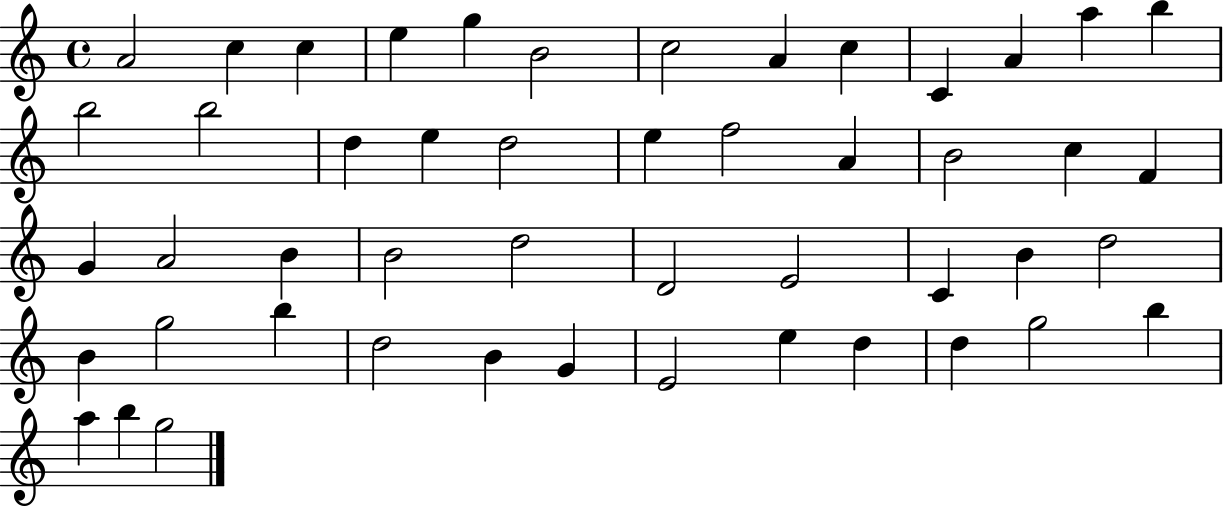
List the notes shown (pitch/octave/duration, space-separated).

A4/h C5/q C5/q E5/q G5/q B4/h C5/h A4/q C5/q C4/q A4/q A5/q B5/q B5/h B5/h D5/q E5/q D5/h E5/q F5/h A4/q B4/h C5/q F4/q G4/q A4/h B4/q B4/h D5/h D4/h E4/h C4/q B4/q D5/h B4/q G5/h B5/q D5/h B4/q G4/q E4/h E5/q D5/q D5/q G5/h B5/q A5/q B5/q G5/h